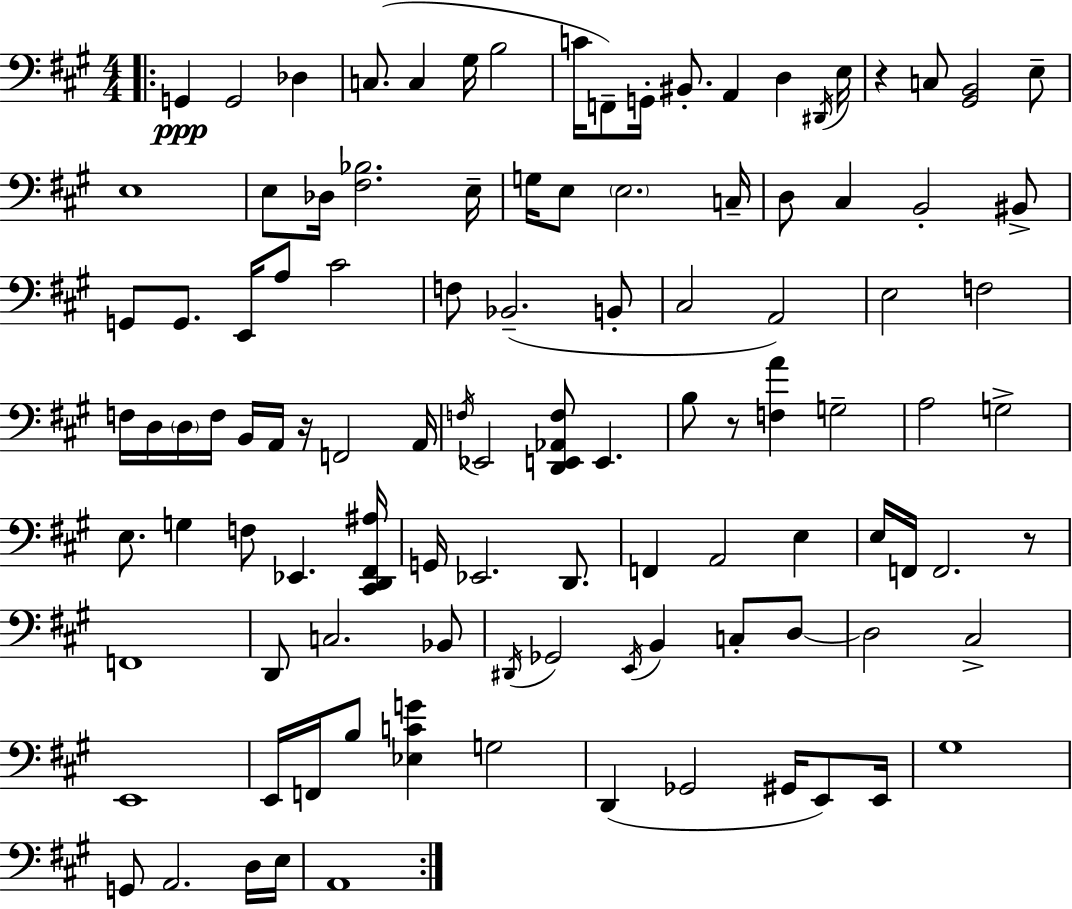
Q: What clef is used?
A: bass